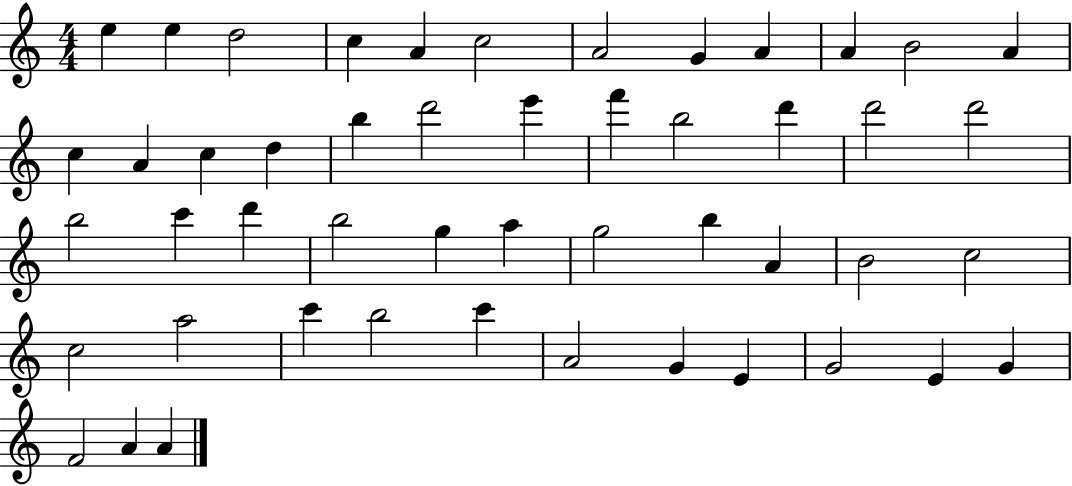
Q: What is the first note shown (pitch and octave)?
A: E5